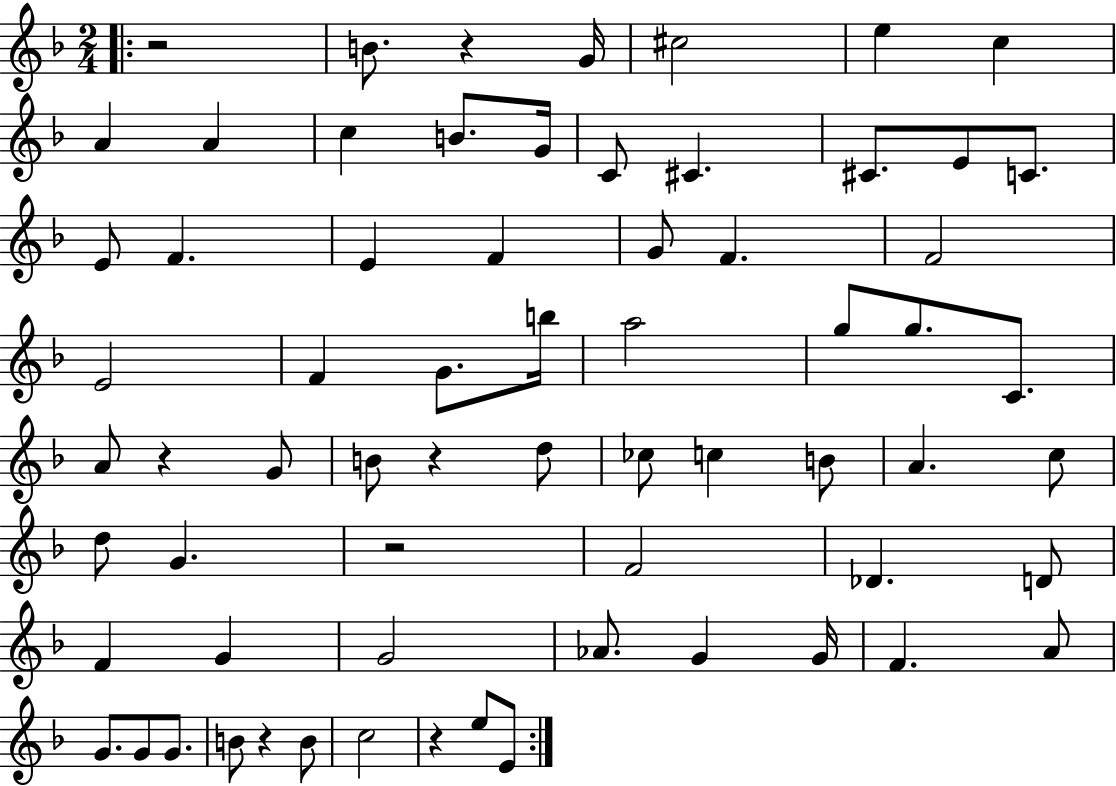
R/h B4/e. R/q G4/s C#5/h E5/q C5/q A4/q A4/q C5/q B4/e. G4/s C4/e C#4/q. C#4/e. E4/e C4/e. E4/e F4/q. E4/q F4/q G4/e F4/q. F4/h E4/h F4/q G4/e. B5/s A5/h G5/e G5/e. C4/e. A4/e R/q G4/e B4/e R/q D5/e Cb5/e C5/q B4/e A4/q. C5/e D5/e G4/q. R/h F4/h Db4/q. D4/e F4/q G4/q G4/h Ab4/e. G4/q G4/s F4/q. A4/e G4/e. G4/e G4/e. B4/e R/q B4/e C5/h R/q E5/e E4/e